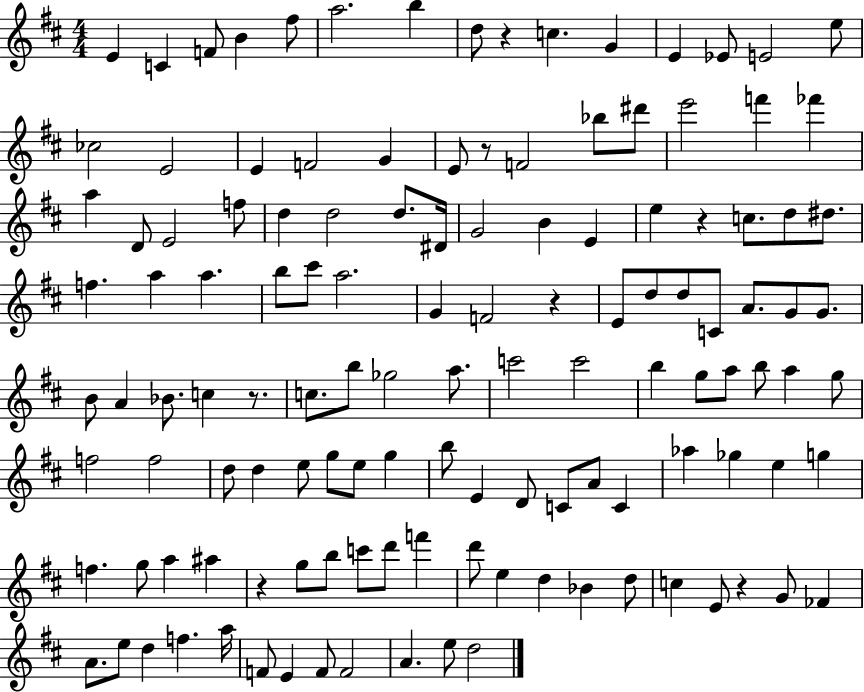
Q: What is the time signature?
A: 4/4